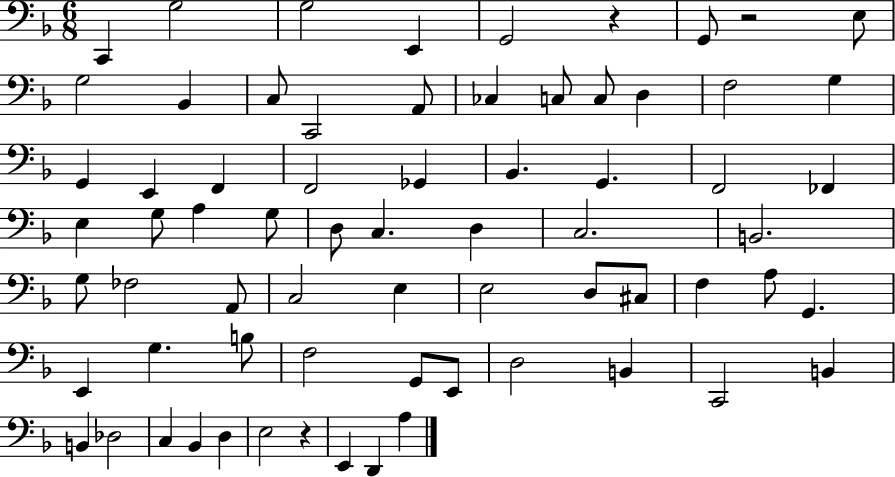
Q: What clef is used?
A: bass